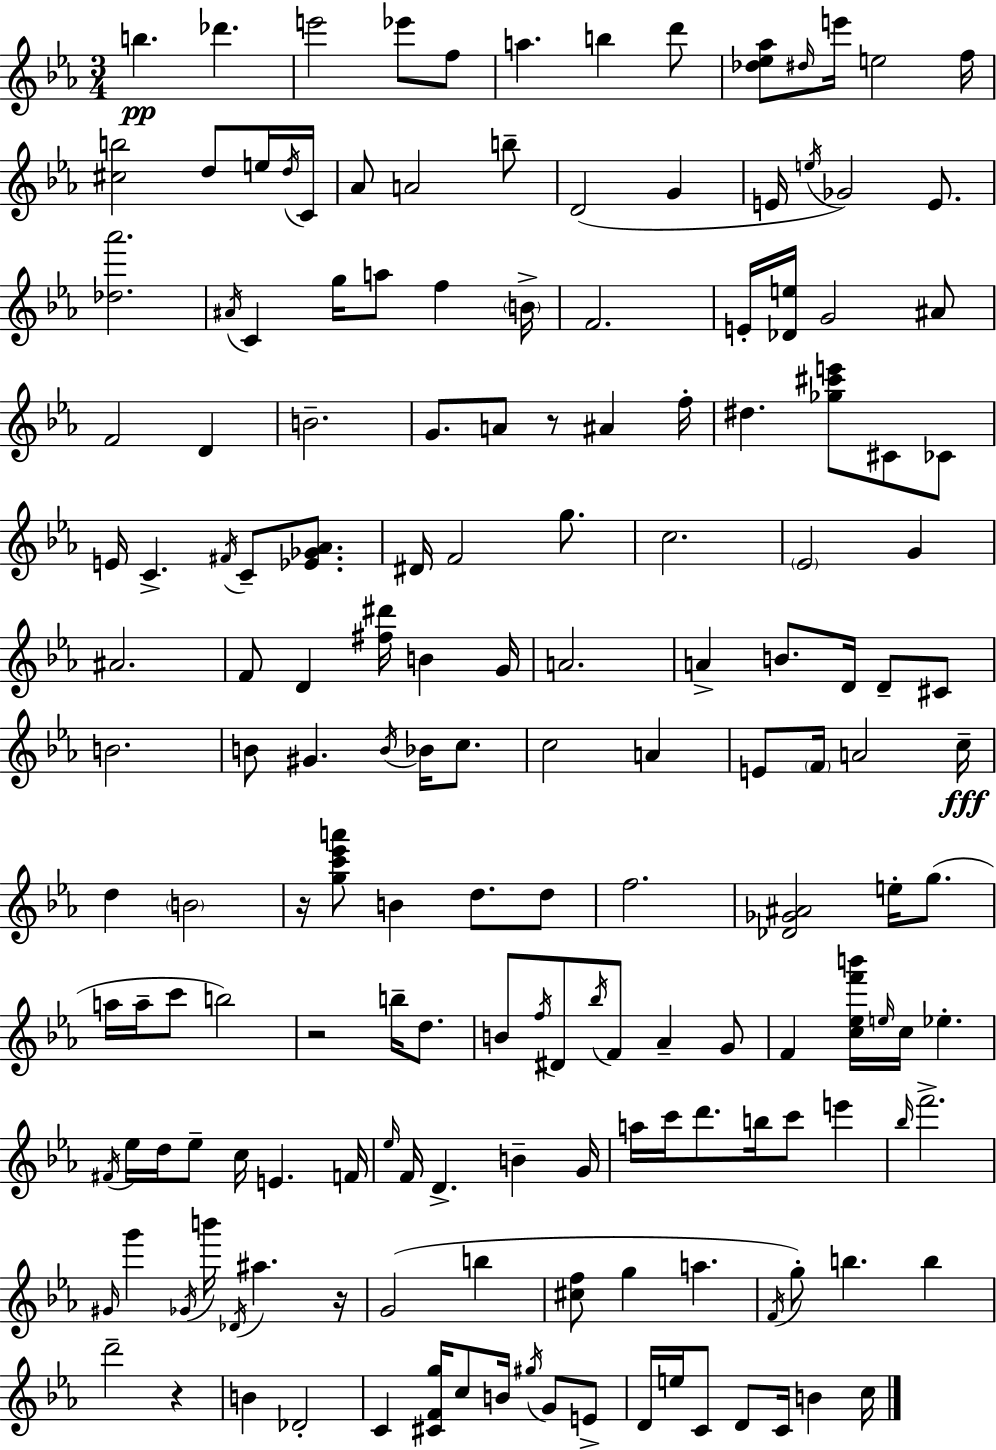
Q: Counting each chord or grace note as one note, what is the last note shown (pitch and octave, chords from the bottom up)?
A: C5